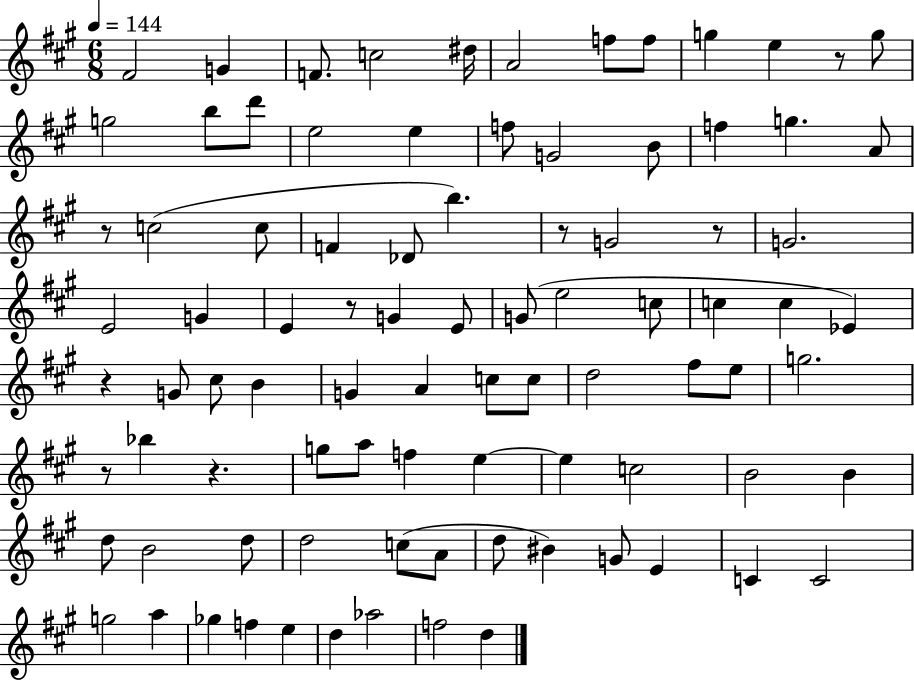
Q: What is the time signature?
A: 6/8